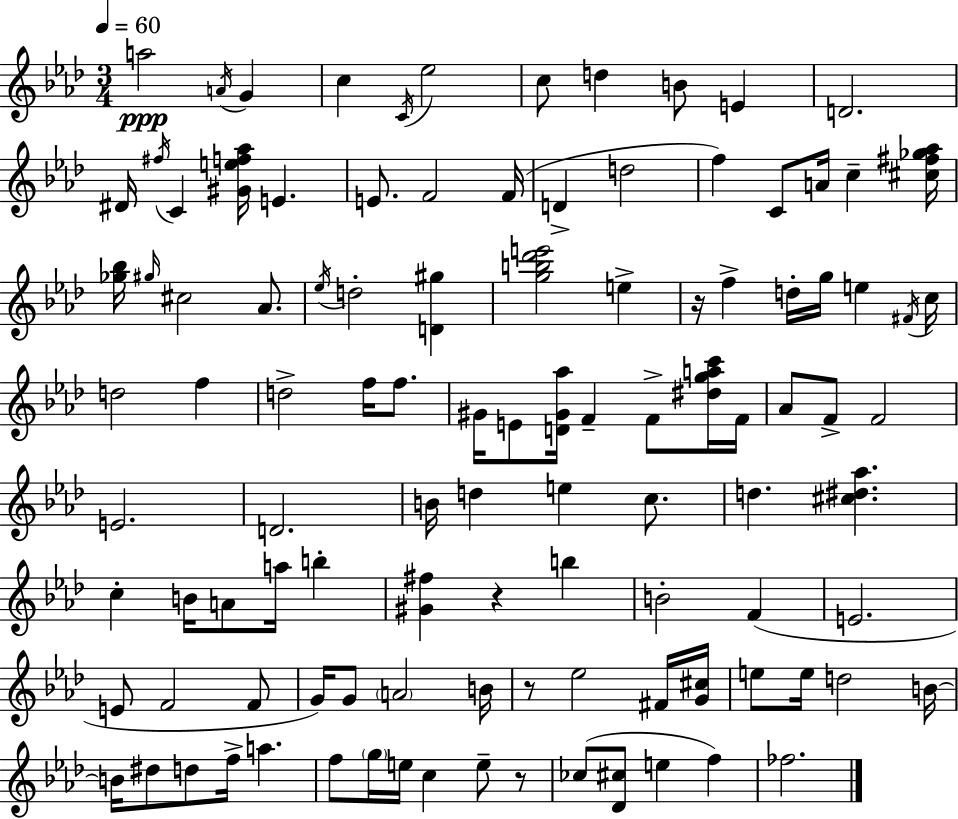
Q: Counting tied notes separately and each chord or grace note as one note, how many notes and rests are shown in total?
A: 107